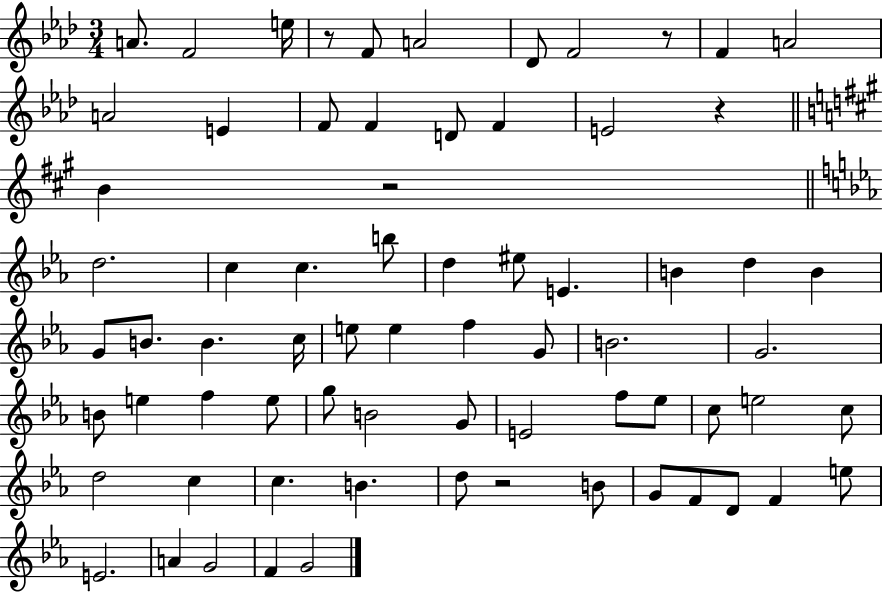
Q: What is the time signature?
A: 3/4